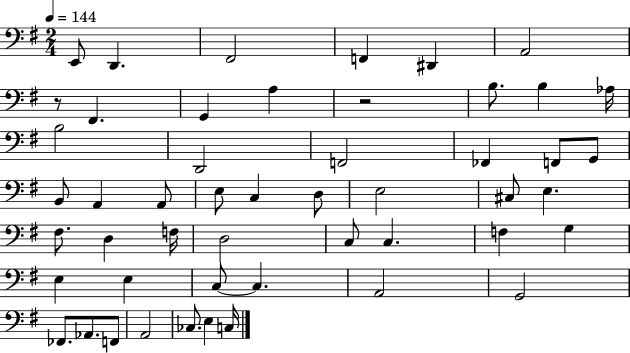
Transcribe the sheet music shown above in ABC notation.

X:1
T:
M:2/4
L:1/8
Q:1/4=144
K:G clef=bass
E,, D,,3 | F,,4 | =F,,2 ^D,,2 | A,,4 |
z F,,3 | G,,2 A,2 | z4 | B,3/2 B,2 _A,/2 |
B,4 | D,,4 | =F,,4 | _F,,2 =F,, G,, |
B,, A,,2 A,, | E, C,2 D, | E,4 | ^C, E,3 |
F,3/2 D,2 =F,/2 | D,4 | C, C,3 | =F,2 G,2 |
E,2 E,2 | C,- C,3 | A,,4 | G,,4 |
_F,,3/2 _A,,3/2 =F,, | A,,4 | _C,3/2 E,2 =C,/2 |]